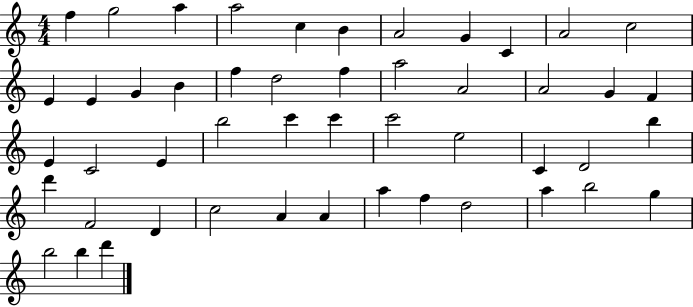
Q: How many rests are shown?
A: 0